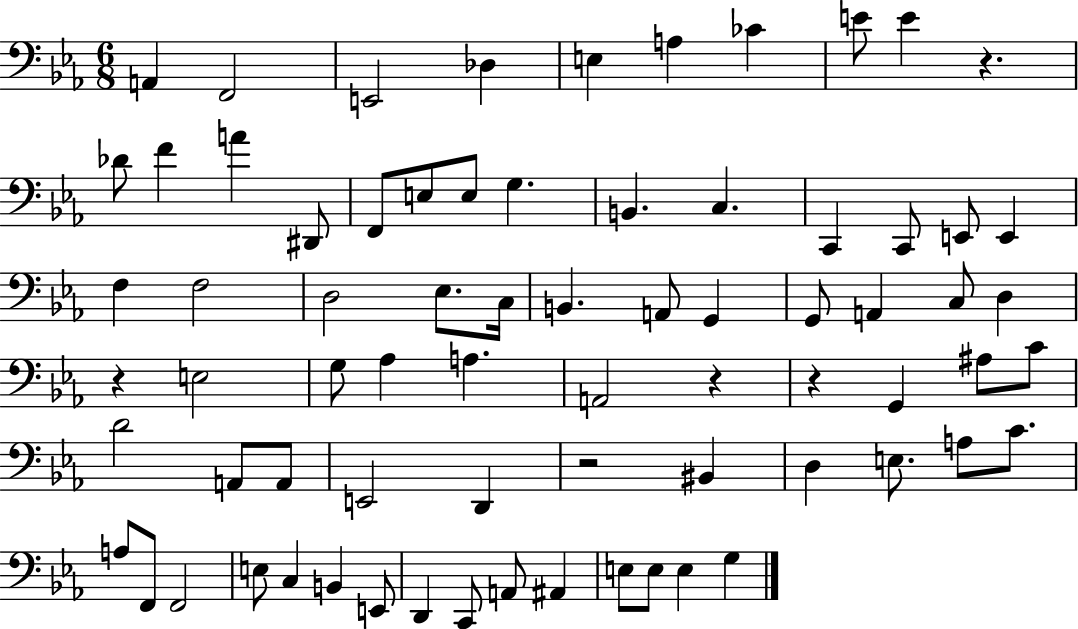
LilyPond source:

{
  \clef bass
  \numericTimeSignature
  \time 6/8
  \key ees \major
  a,4 f,2 | e,2 des4 | e4 a4 ces'4 | e'8 e'4 r4. | \break des'8 f'4 a'4 dis,8 | f,8 e8 e8 g4. | b,4. c4. | c,4 c,8 e,8 e,4 | \break f4 f2 | d2 ees8. c16 | b,4. a,8 g,4 | g,8 a,4 c8 d4 | \break r4 e2 | g8 aes4 a4. | a,2 r4 | r4 g,4 ais8 c'8 | \break d'2 a,8 a,8 | e,2 d,4 | r2 bis,4 | d4 e8. a8 c'8. | \break a8 f,8 f,2 | e8 c4 b,4 e,8 | d,4 c,8 a,8 ais,4 | e8 e8 e4 g4 | \break \bar "|."
}